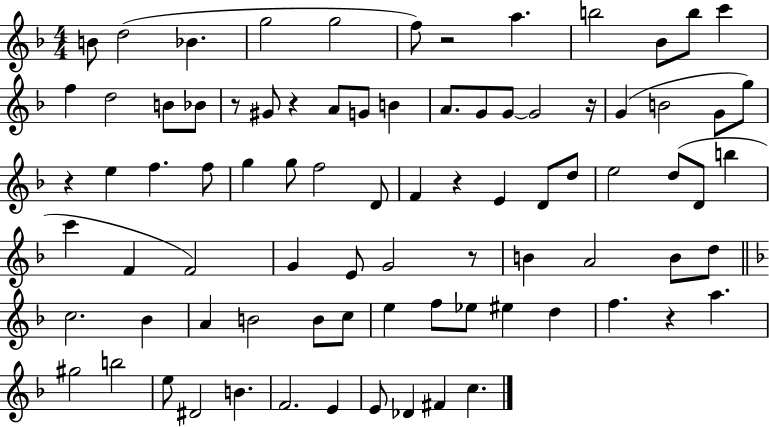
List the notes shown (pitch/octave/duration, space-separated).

B4/e D5/h Bb4/q. G5/h G5/h F5/e R/h A5/q. B5/h Bb4/e B5/e C6/q F5/q D5/h B4/e Bb4/e R/e G#4/e R/q A4/e G4/e B4/q A4/e. G4/e G4/e G4/h R/s G4/q B4/h G4/e G5/e R/q E5/q F5/q. F5/e G5/q G5/e F5/h D4/e F4/q R/q E4/q D4/e D5/e E5/h D5/e D4/e B5/q C6/q F4/q F4/h G4/q E4/e G4/h R/e B4/q A4/h B4/e D5/e C5/h. Bb4/q A4/q B4/h B4/e C5/e E5/q F5/e Eb5/e E#5/q D5/q F5/q. R/q A5/q. G#5/h B5/h E5/e D#4/h B4/q. F4/h. E4/q E4/e Db4/q F#4/q C5/q.